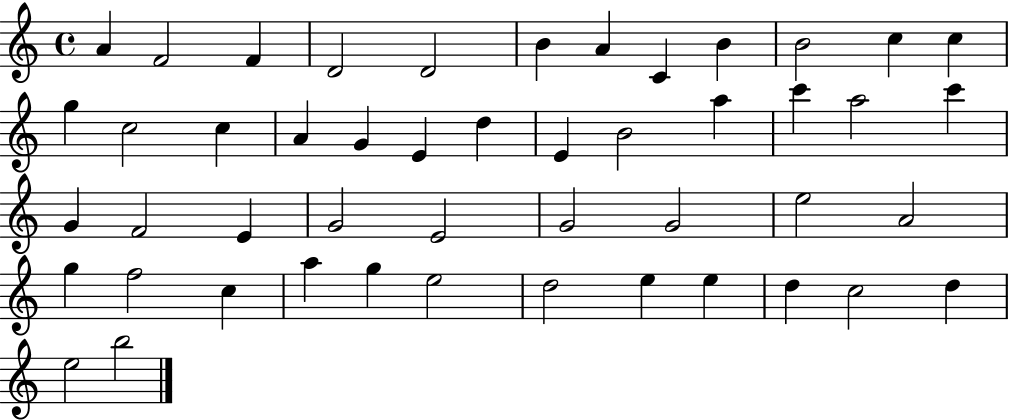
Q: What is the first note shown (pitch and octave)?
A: A4